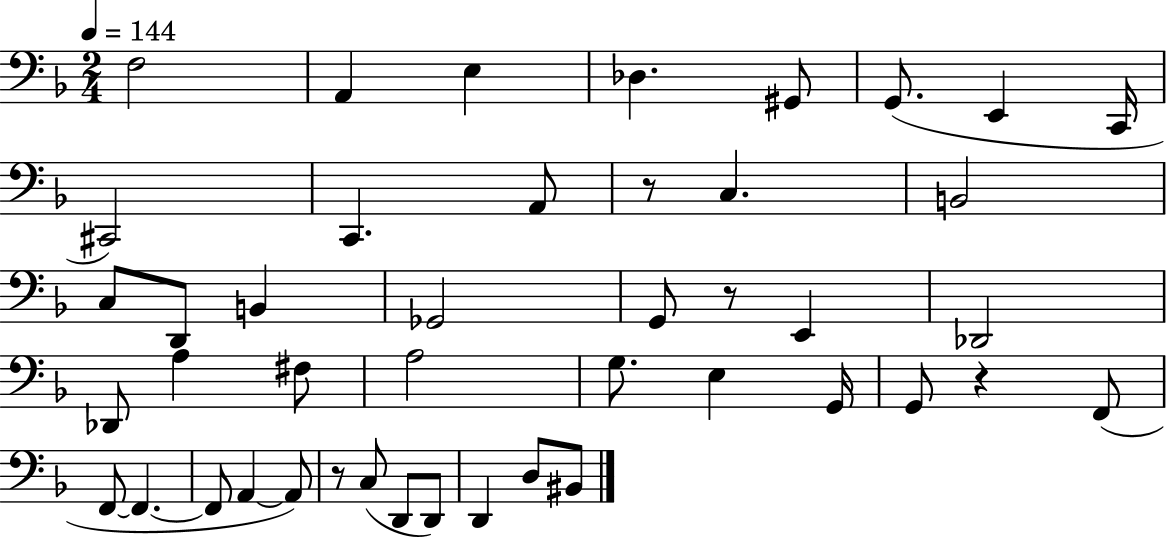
{
  \clef bass
  \numericTimeSignature
  \time 2/4
  \key f \major
  \tempo 4 = 144
  f2 | a,4 e4 | des4. gis,8 | g,8.( e,4 c,16 | \break cis,2) | c,4. a,8 | r8 c4. | b,2 | \break c8 d,8 b,4 | ges,2 | g,8 r8 e,4 | des,2 | \break des,8 a4 fis8 | a2 | g8. e4 g,16 | g,8 r4 f,8( | \break f,8~ f,4.~ | f,8 a,4~ a,8) | r8 c8( d,8 d,8) | d,4 d8 bis,8 | \break \bar "|."
}